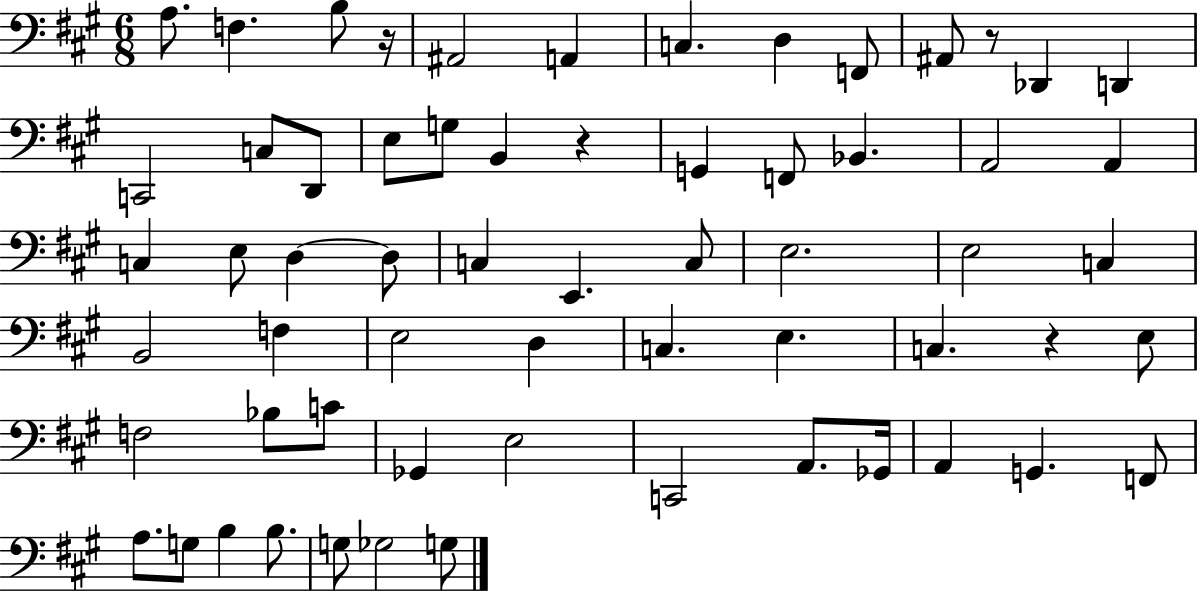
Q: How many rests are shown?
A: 4